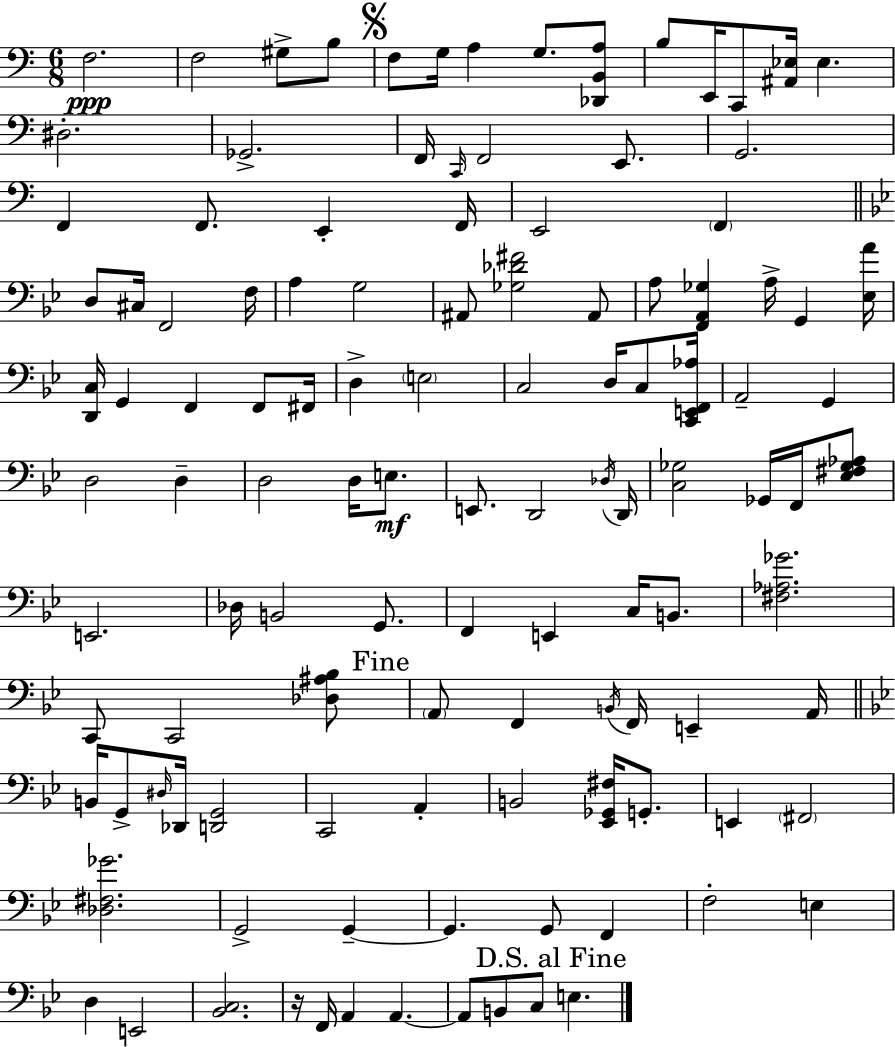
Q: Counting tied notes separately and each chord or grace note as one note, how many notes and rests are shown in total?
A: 116